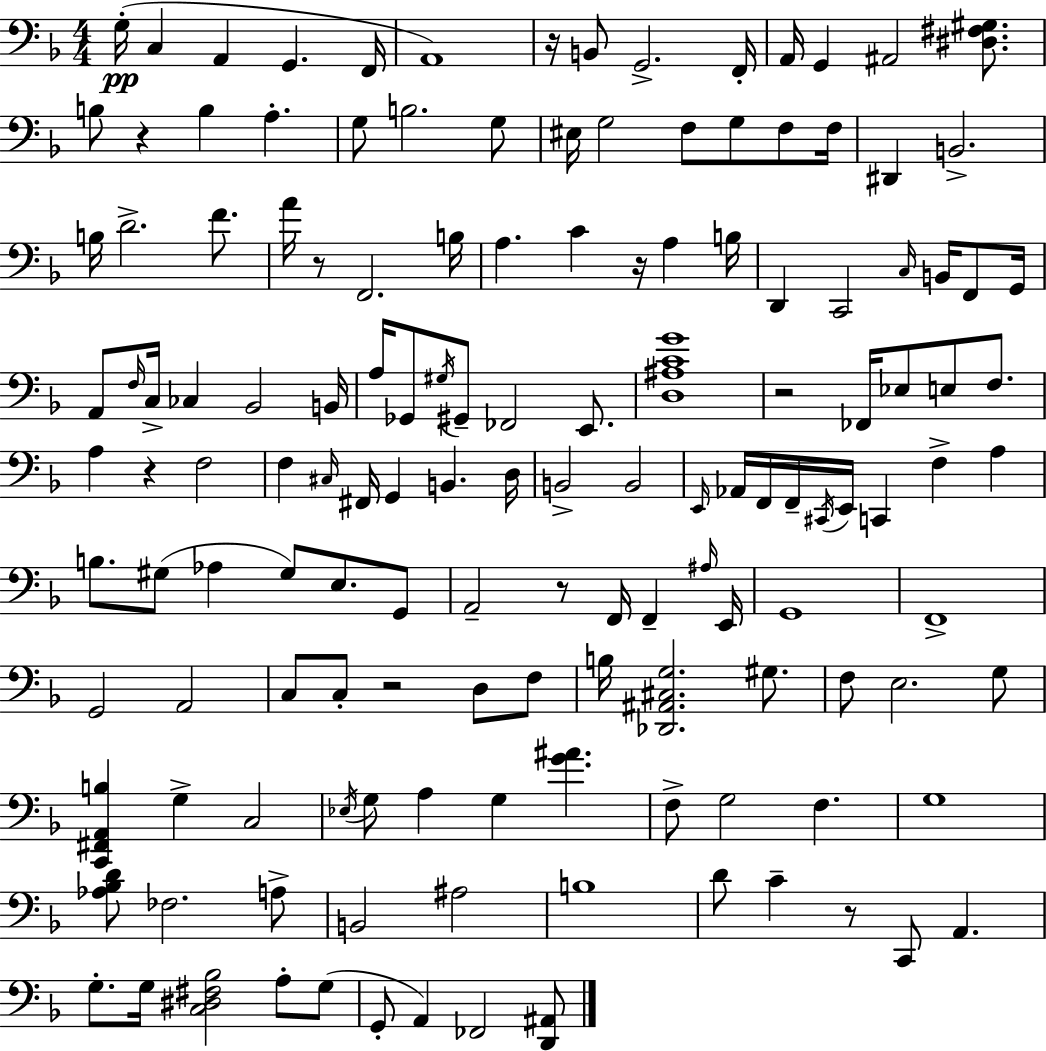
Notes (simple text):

G3/s C3/q A2/q G2/q. F2/s A2/w R/s B2/e G2/h. F2/s A2/s G2/q A#2/h [D#3,F#3,G#3]/e. B3/e R/q B3/q A3/q. G3/e B3/h. G3/e E#3/s G3/h F3/e G3/e F3/e F3/s D#2/q B2/h. B3/s D4/h. F4/e. A4/s R/e F2/h. B3/s A3/q. C4/q R/s A3/q B3/s D2/q C2/h {C3/s} B2/s F2/e G2/s A2/e {F3/s} C3/s Cb3/q Bb2/h B2/s A3/s Gb2/e {G#3/s} G#2/e Fb2/h E2/e. [D3,A#3,C4,G4]/w R/h Fb2/s Eb3/e E3/e F3/e. A3/q R/q F3/h F3/q {C#3/s} F#2/s G2/q B2/q. D3/s B2/h B2/h {E2/s} Ab2/s F2/s F2/s {C#2/s} E2/s C2/q F3/q A3/q B3/e. G#3/e Ab3/q G#3/e E3/e. G2/e A2/h R/e F2/s F2/q {A#3/s} E2/s G2/w F2/w G2/h A2/h C3/e C3/e R/h D3/e F3/e B3/s [Db2,A#2,C#3,G3]/h. G#3/e. F3/e E3/h. G3/e [C2,F#2,A2,B3]/q G3/q C3/h {Eb3/s} G3/e A3/q G3/q [G4,A#4]/q. F3/e G3/h F3/q. G3/w [Ab3,Bb3,D4]/e Fb3/h. A3/e B2/h A#3/h B3/w D4/e C4/q R/e C2/e A2/q. G3/e. G3/s [C3,D#3,F#3,Bb3]/h A3/e G3/e G2/e A2/q Fb2/h [D2,A#2]/e